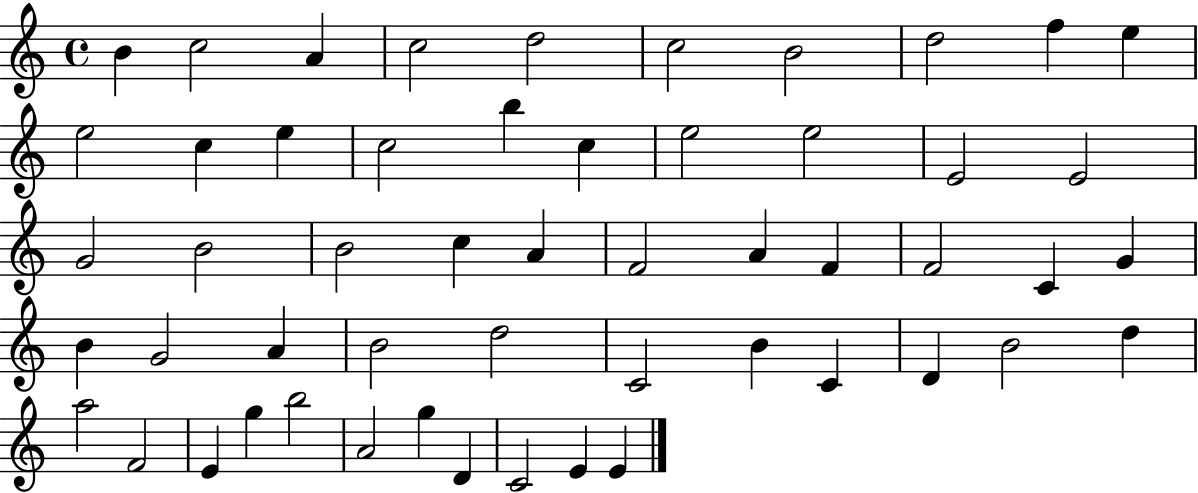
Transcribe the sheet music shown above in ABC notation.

X:1
T:
M:C
L:1/8
K:C
B2 c4 A2 | c4 d4 | c4 B4 | d4 f2 e2 |
e4 c2 e2 | c4 b2 c2 | e4 e4 | E4 E4 |
G4 B4 | B4 c2 A2 | F4 A2 F2 | F4 C2 G2 |
B2 G4 A2 | B4 d4 | C4 B2 C2 | D2 B4 d2 |
a4 F4 | E2 g2 b4 | A4 g2 D2 | C4 E2 E2 |]